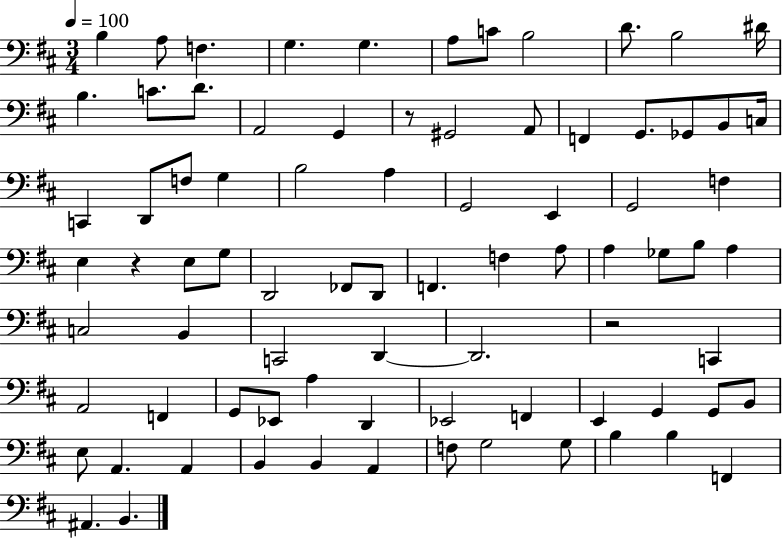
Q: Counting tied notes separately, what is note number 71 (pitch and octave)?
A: F3